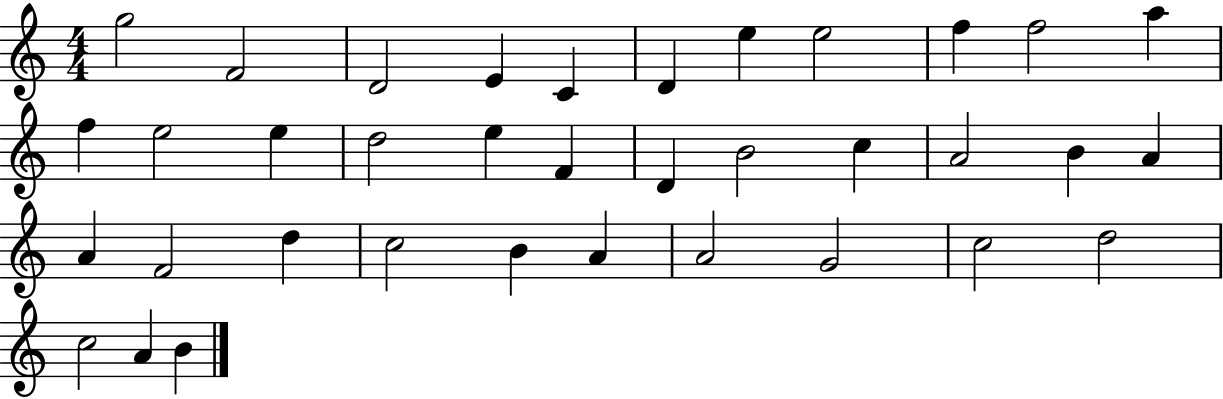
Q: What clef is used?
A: treble